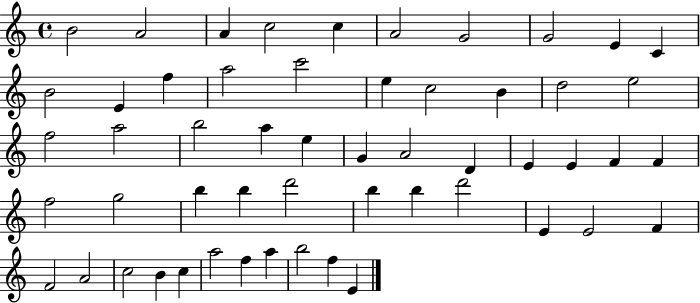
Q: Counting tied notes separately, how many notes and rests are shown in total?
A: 54